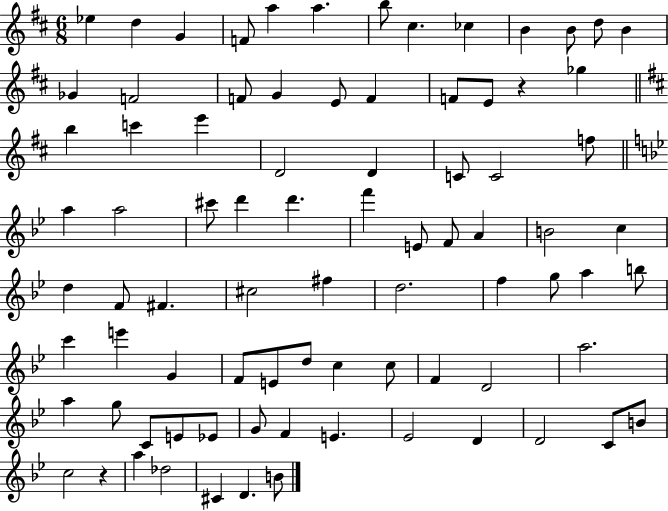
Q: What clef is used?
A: treble